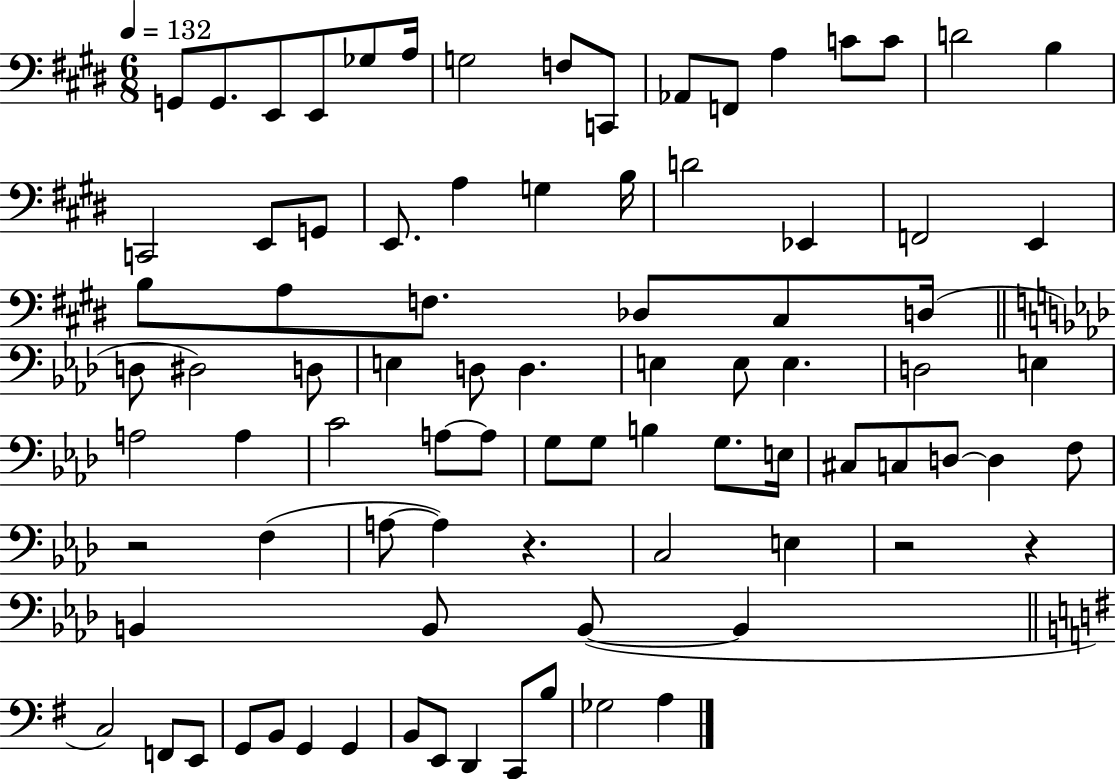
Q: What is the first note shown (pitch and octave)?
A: G2